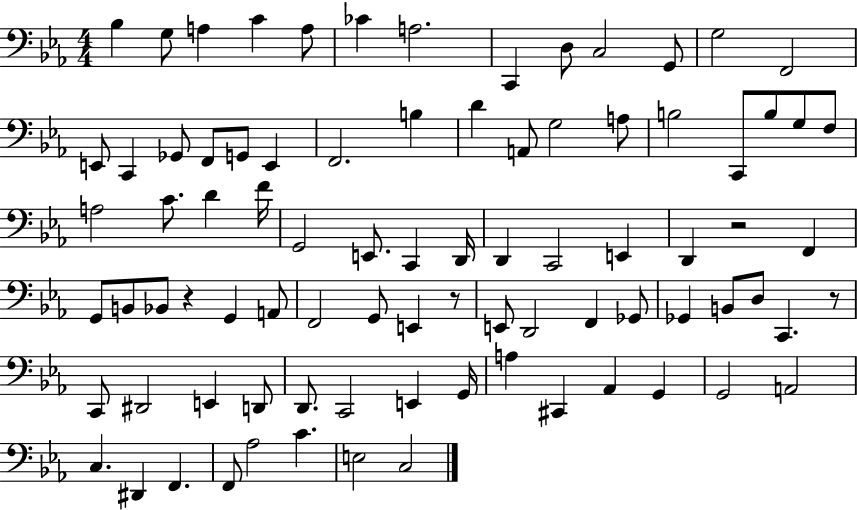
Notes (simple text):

Bb3/q G3/e A3/q C4/q A3/e Cb4/q A3/h. C2/q D3/e C3/h G2/e G3/h F2/h E2/e C2/q Gb2/e F2/e G2/e E2/q F2/h. B3/q D4/q A2/e G3/h A3/e B3/h C2/e B3/e G3/e F3/e A3/h C4/e. D4/q F4/s G2/h E2/e. C2/q D2/s D2/q C2/h E2/q D2/q R/h F2/q G2/e B2/e Bb2/e R/q G2/q A2/e F2/h G2/e E2/q R/e E2/e D2/h F2/q Gb2/e Gb2/q B2/e D3/e C2/q. R/e C2/e D#2/h E2/q D2/e D2/e. C2/h E2/q G2/s A3/q C#2/q Ab2/q G2/q G2/h A2/h C3/q. D#2/q F2/q. F2/e Ab3/h C4/q. E3/h C3/h